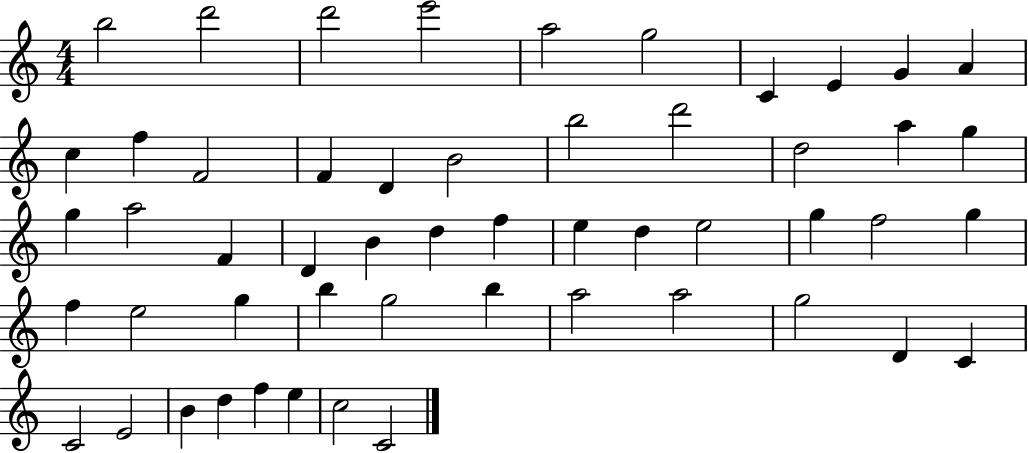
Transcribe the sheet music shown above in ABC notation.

X:1
T:
M:4/4
L:1/8
K:C
b4 d'4 | d'4 e'4 | a4 g4 | C2 E2 G2 A2 |
c2 f2 F4 | F2 D2 B4 | b4 d'4 | d4 a2 g2 |
g2 a4 F2 | D2 B2 d2 f2 | e2 d2 e4 | g2 f4 g2 |
f2 e4 g2 | b2 g4 b2 | a4 a4 | g4 D2 C2 |
C4 E4 | B2 d2 f2 e2 | c4 C4 |]